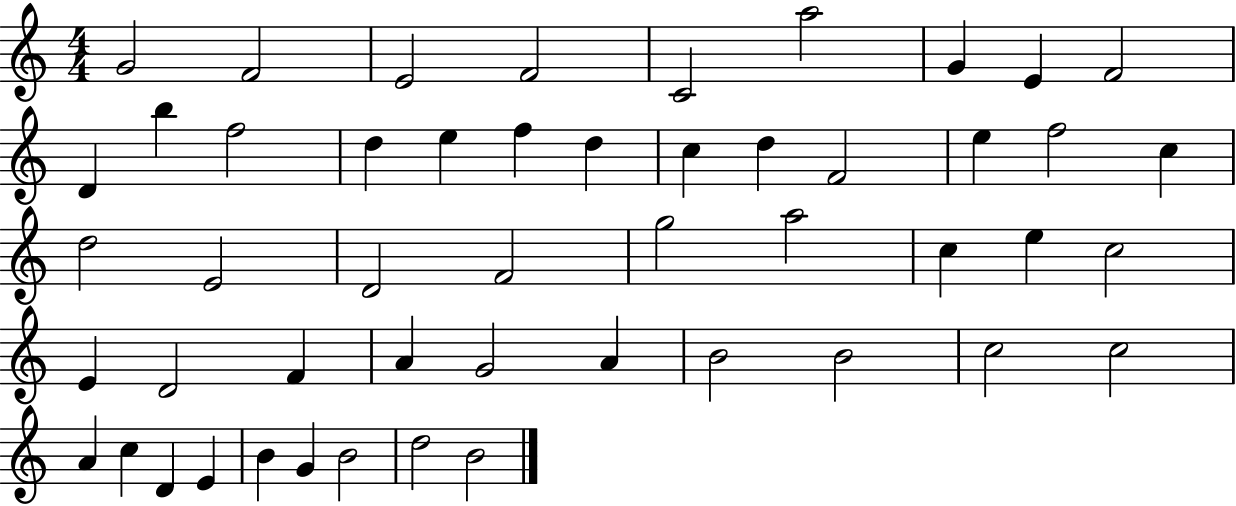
{
  \clef treble
  \numericTimeSignature
  \time 4/4
  \key c \major
  g'2 f'2 | e'2 f'2 | c'2 a''2 | g'4 e'4 f'2 | \break d'4 b''4 f''2 | d''4 e''4 f''4 d''4 | c''4 d''4 f'2 | e''4 f''2 c''4 | \break d''2 e'2 | d'2 f'2 | g''2 a''2 | c''4 e''4 c''2 | \break e'4 d'2 f'4 | a'4 g'2 a'4 | b'2 b'2 | c''2 c''2 | \break a'4 c''4 d'4 e'4 | b'4 g'4 b'2 | d''2 b'2 | \bar "|."
}